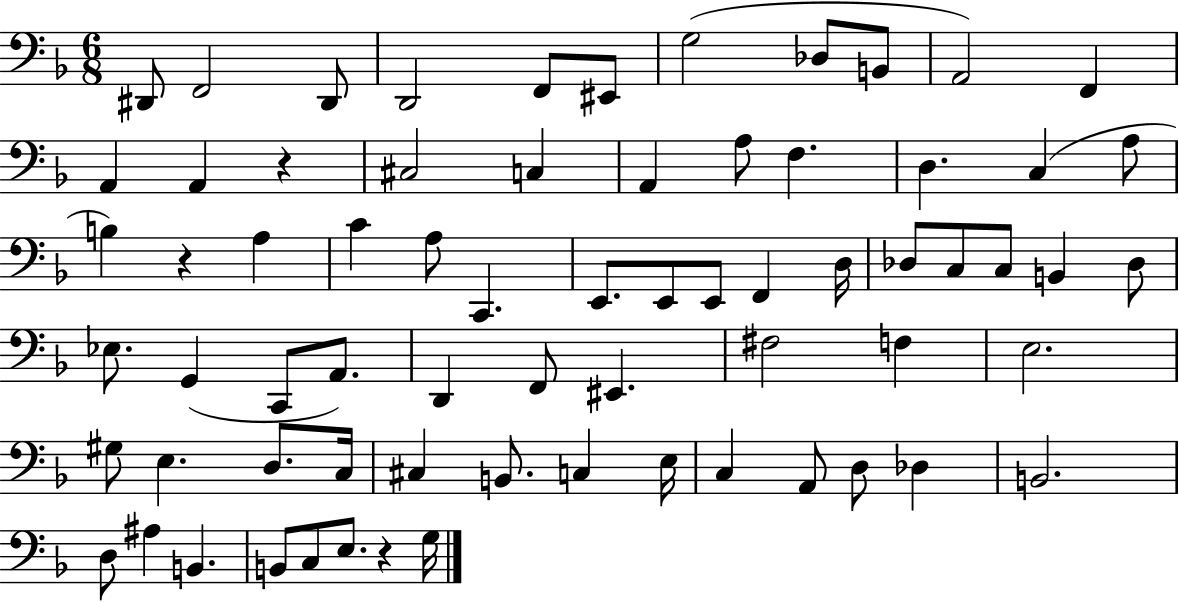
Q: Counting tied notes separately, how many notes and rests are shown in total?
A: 69